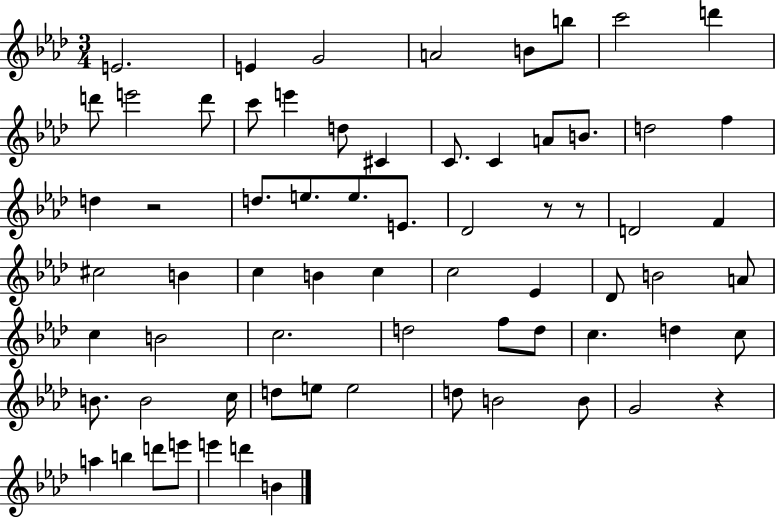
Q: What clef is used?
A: treble